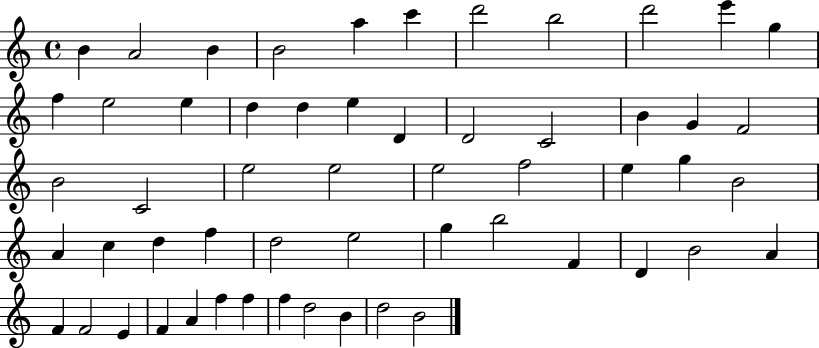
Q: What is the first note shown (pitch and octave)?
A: B4